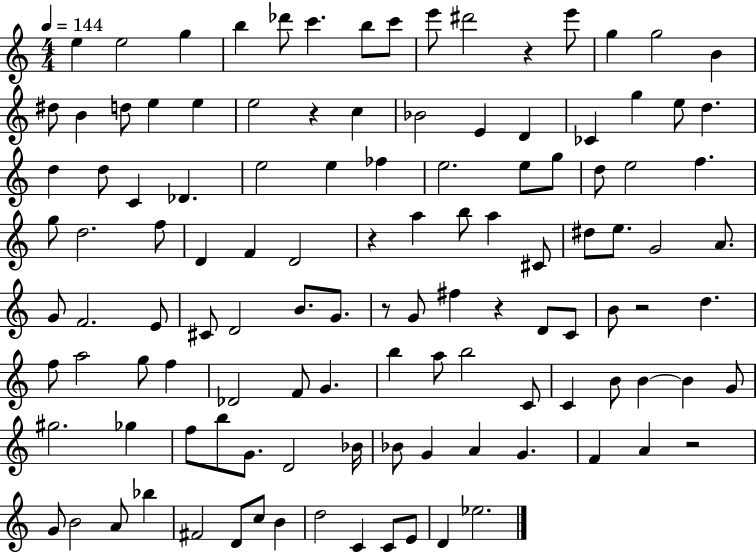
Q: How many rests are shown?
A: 7